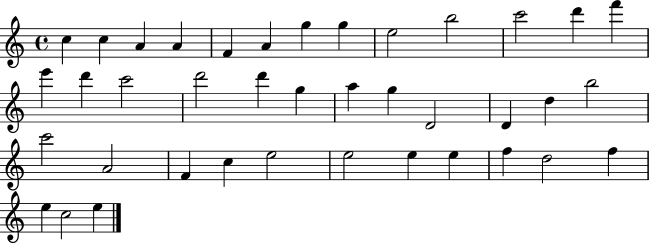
{
  \clef treble
  \time 4/4
  \defaultTimeSignature
  \key c \major
  c''4 c''4 a'4 a'4 | f'4 a'4 g''4 g''4 | e''2 b''2 | c'''2 d'''4 f'''4 | \break e'''4 d'''4 c'''2 | d'''2 d'''4 g''4 | a''4 g''4 d'2 | d'4 d''4 b''2 | \break c'''2 a'2 | f'4 c''4 e''2 | e''2 e''4 e''4 | f''4 d''2 f''4 | \break e''4 c''2 e''4 | \bar "|."
}